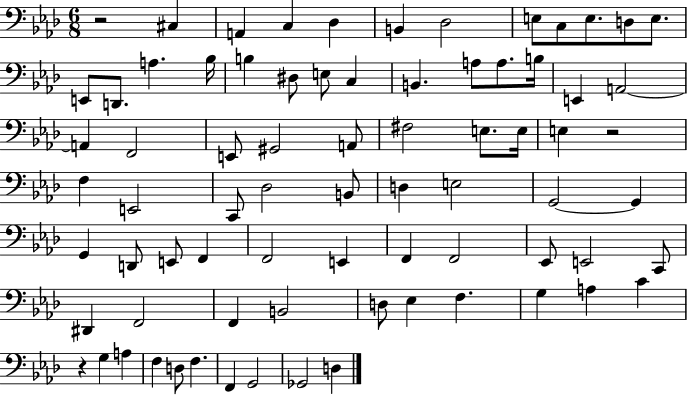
{
  \clef bass
  \numericTimeSignature
  \time 6/8
  \key aes \major
  r2 cis4 | a,4 c4 des4 | b,4 des2 | e8 c8 e8. d8 e8. | \break e,8 d,8. a4. bes16 | b4 dis8 e8 c4 | b,4. a8 a8. b16 | e,4 a,2~ | \break a,4 f,2 | e,8 gis,2 a,8 | fis2 e8. e16 | e4 r2 | \break f4 e,2 | c,8 des2 b,8 | d4 e2 | g,2~ g,4 | \break g,4 d,8 e,8 f,4 | f,2 e,4 | f,4 f,2 | ees,8 e,2 c,8 | \break dis,4 f,2 | f,4 b,2 | d8 ees4 f4. | g4 a4 c'4 | \break r4 g4 a4 | f4 d8 f4. | f,4 g,2 | ges,2 d4 | \break \bar "|."
}